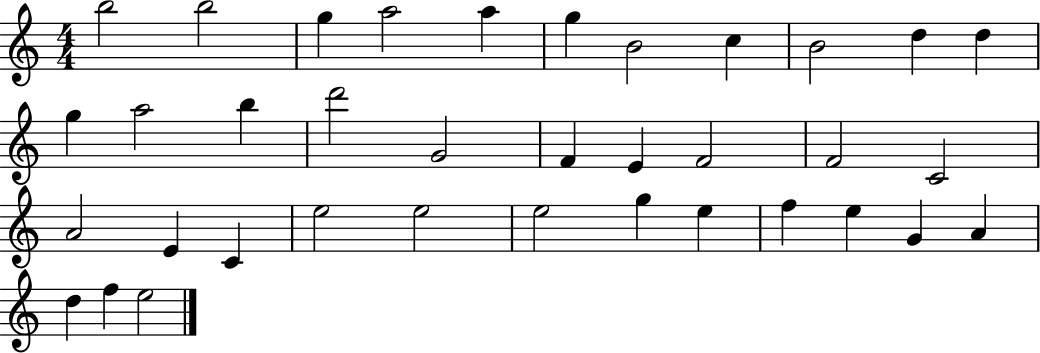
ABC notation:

X:1
T:
M:4/4
L:1/8
K:C
b4 b4 | g2 a4 a2 | g2 B4 c2 | B4 d2 d2 |
g2 a4 b2 | d'4 G4 | F2 E2 F4 | F4 C4 |
A4 E2 C2 | e4 e4 | e4 g2 e2 | f2 e2 G2 A2 |
d2 f2 e4 |]